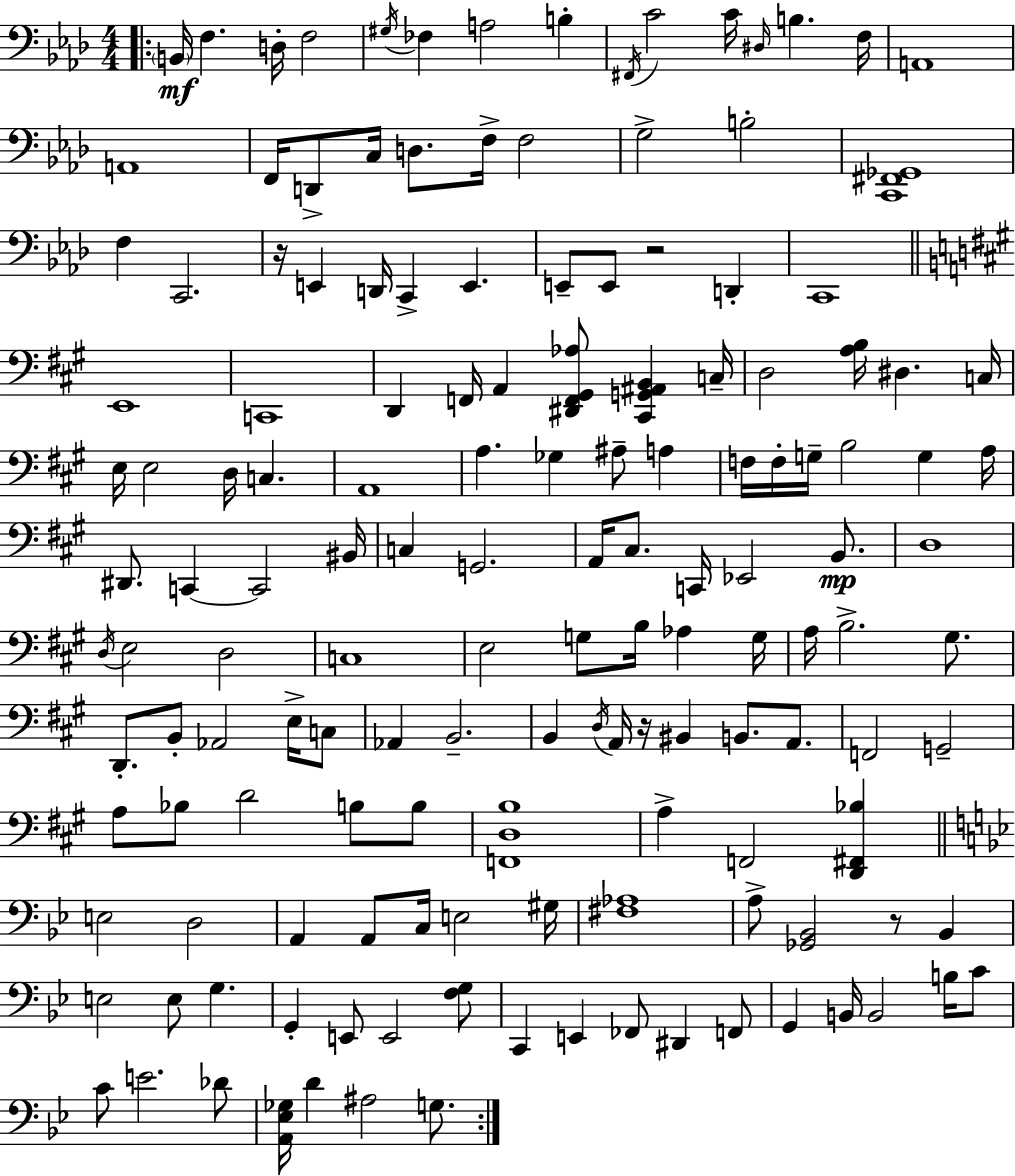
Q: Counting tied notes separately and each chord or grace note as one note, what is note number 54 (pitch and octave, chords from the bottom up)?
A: Gb3